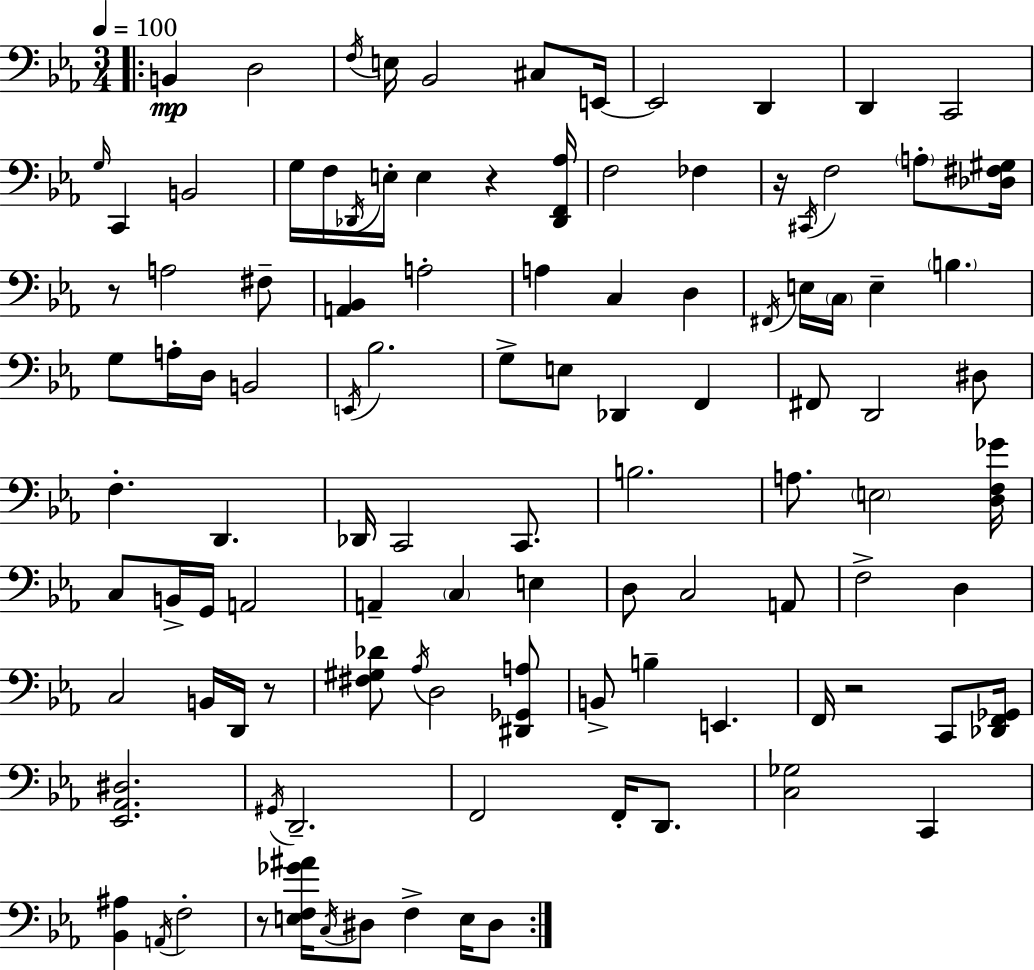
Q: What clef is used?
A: bass